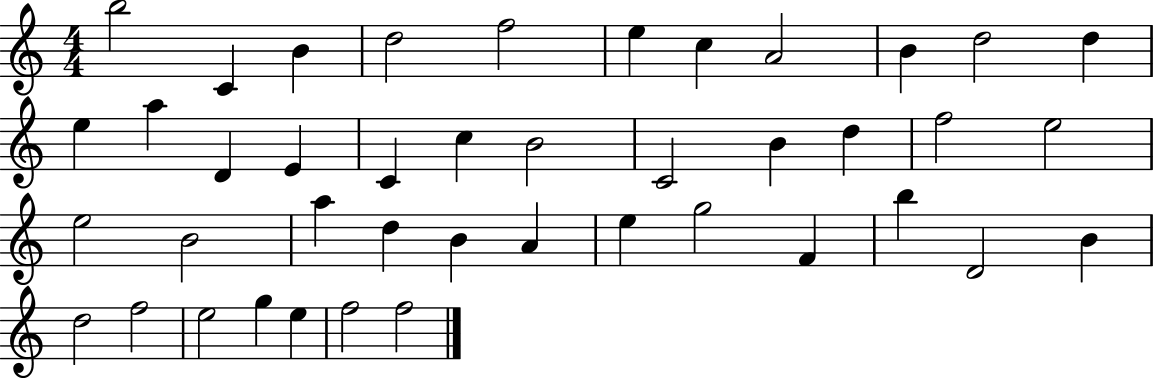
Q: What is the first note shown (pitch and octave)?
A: B5